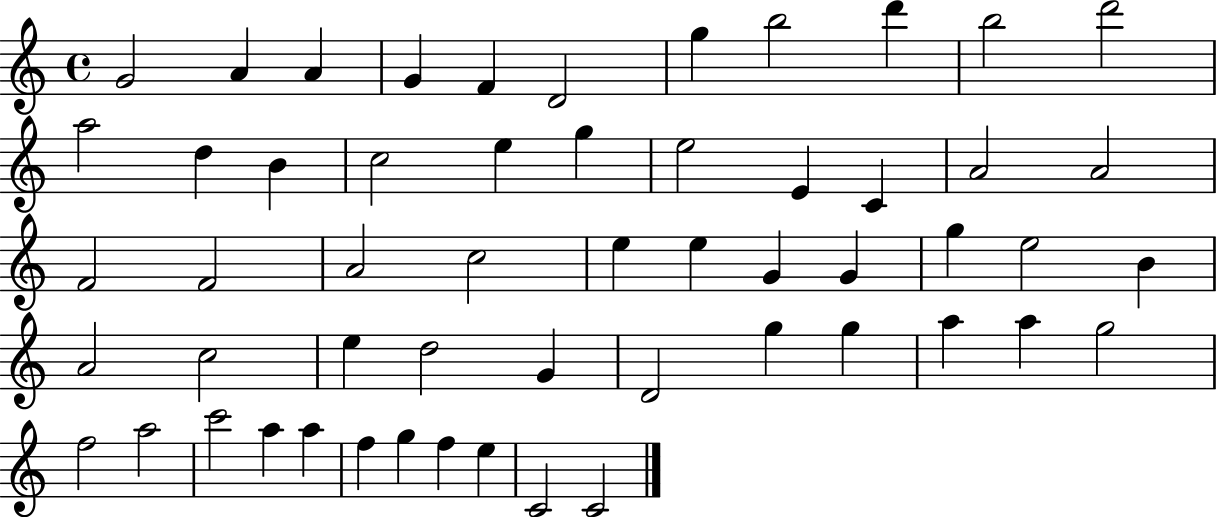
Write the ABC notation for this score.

X:1
T:
M:C
L:1/8
K:C
G4 A2 A2 | G2 F2 D4 | g2 b4 d'2 | b4 d'4 |
a4 d2 B2 | c4 e2 g2 | e4 E2 C2 | A4 A4 |
F4 F4 | A4 c4 | e2 e2 G2 G2 | g2 e4 B2 |
A4 c4 | e2 d4 G2 | D4 g2 g2 | a2 a2 g4 |
f4 a4 | c'4 a2 a2 | f2 g2 f2 e2 | C4 C4 |]